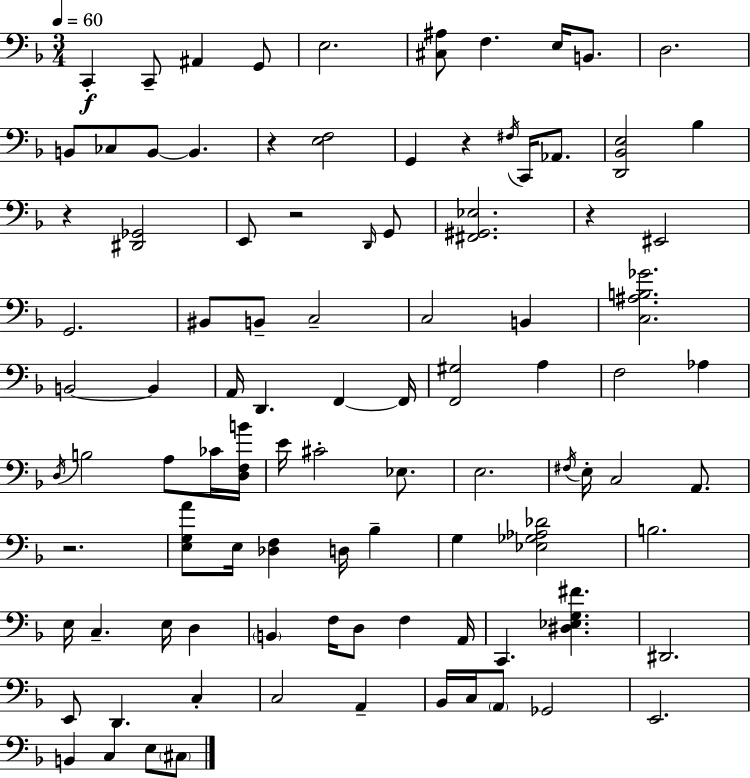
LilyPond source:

{
  \clef bass
  \numericTimeSignature
  \time 3/4
  \key d \minor
  \tempo 4 = 60
  c,4-.\f c,8-- ais,4 g,8 | e2. | <cis ais>8 f4. e16 b,8. | d2. | \break b,8 ces8 b,8~ b,4. | r4 <e f>2 | g,4 r4 \acciaccatura { fis16 } c,16 aes,8. | <d, bes, e>2 bes4 | \break r4 <dis, ges,>2 | e,8 r2 \grace { d,16 } g,8 | <fis, gis, ees>2. | r4 eis,2 | \break g,2. | bis,8 b,8-- c2-- | c2 b,4 | <c ais b ges'>2. | \break b,2~ b,4 | a,16 d,4. f,4~ f,16 | <f, gis>2 a4 | f2 aes4 | \break \acciaccatura { d16 } b2 a8 ces'16 <d f b'>16 | e'16 cis'2-. ees8. | e2. | \acciaccatura { fis16 } e16-. c2 a,8. | \break r2. | <e g a'>8 e16 <des f>4 d16 bes4-- | g4 <ees ges aes des'>2 | b2. | \break e16 c4.-- e16 d4 | \parenthesize b,4 f16 d8 f4 a,16 | c,4. <dis ees g fis'>4. | dis,2. | \break e,8 d,4. c4-. | c2 a,4-- | bes,16 c16 \parenthesize a,8 ges,2 | e,2. | \break b,4 c4 e8 \parenthesize cis8 | \bar "|."
}